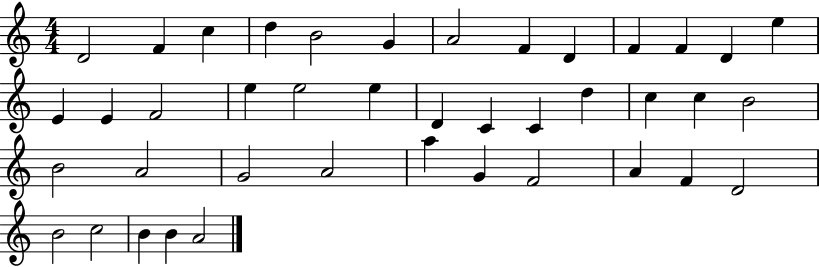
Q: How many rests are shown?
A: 0